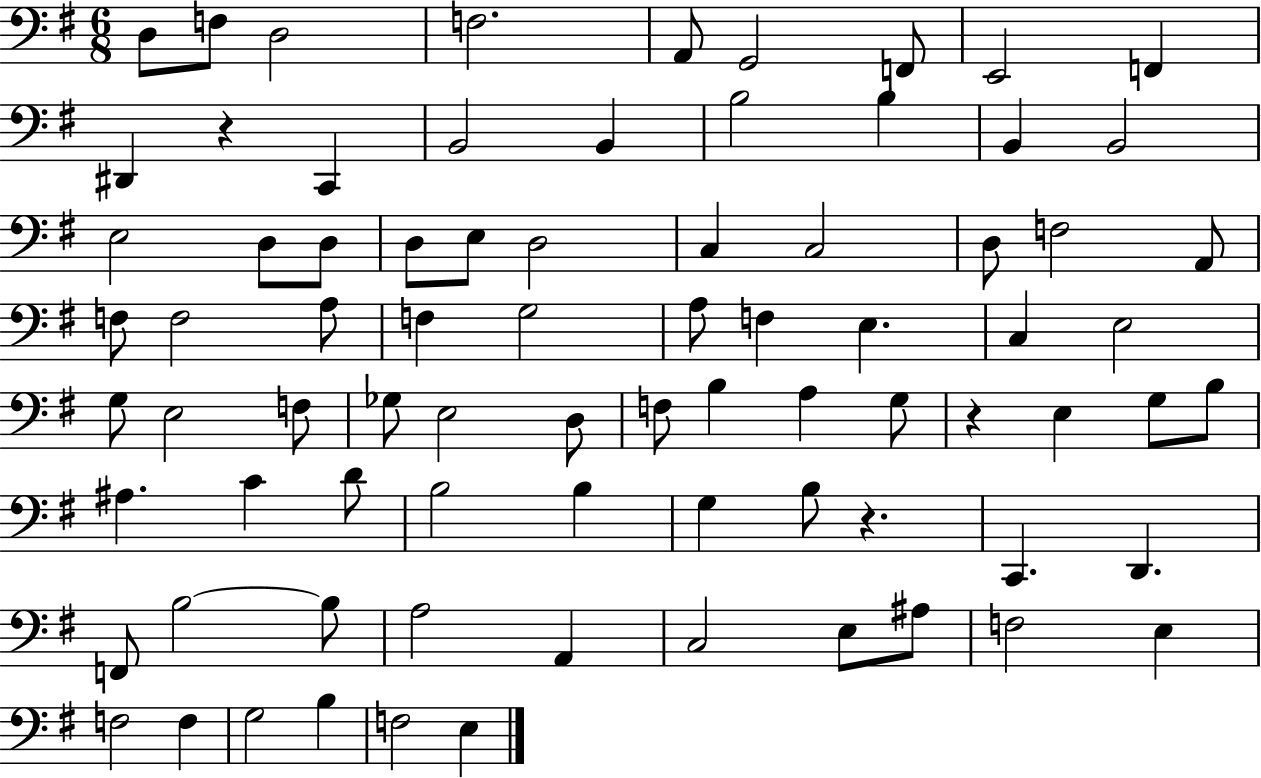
{
  \clef bass
  \numericTimeSignature
  \time 6/8
  \key g \major
  d8 f8 d2 | f2. | a,8 g,2 f,8 | e,2 f,4 | \break dis,4 r4 c,4 | b,2 b,4 | b2 b4 | b,4 b,2 | \break e2 d8 d8 | d8 e8 d2 | c4 c2 | d8 f2 a,8 | \break f8 f2 a8 | f4 g2 | a8 f4 e4. | c4 e2 | \break g8 e2 f8 | ges8 e2 d8 | f8 b4 a4 g8 | r4 e4 g8 b8 | \break ais4. c'4 d'8 | b2 b4 | g4 b8 r4. | c,4. d,4. | \break f,8 b2~ b8 | a2 a,4 | c2 e8 ais8 | f2 e4 | \break f2 f4 | g2 b4 | f2 e4 | \bar "|."
}